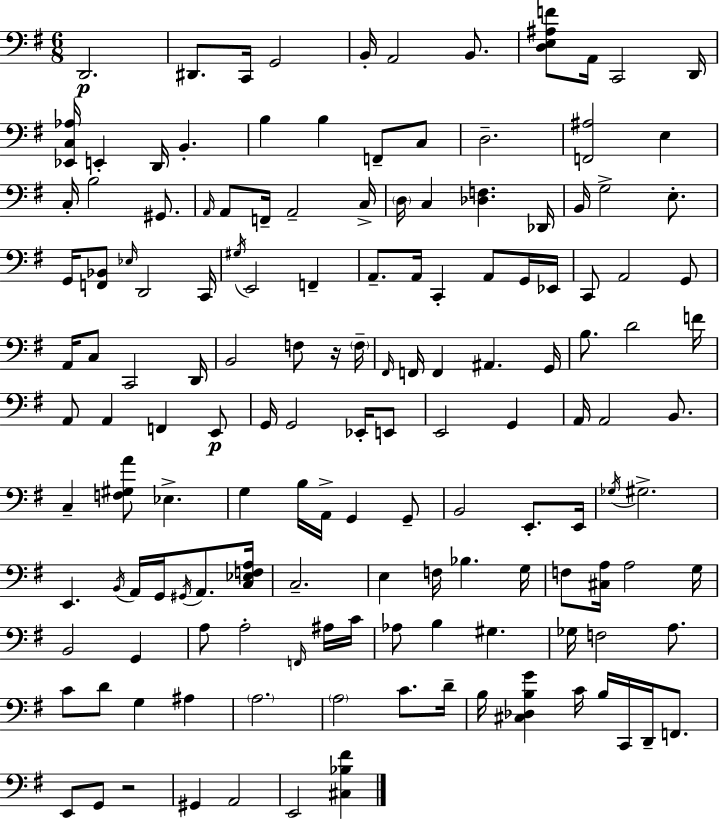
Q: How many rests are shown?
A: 2